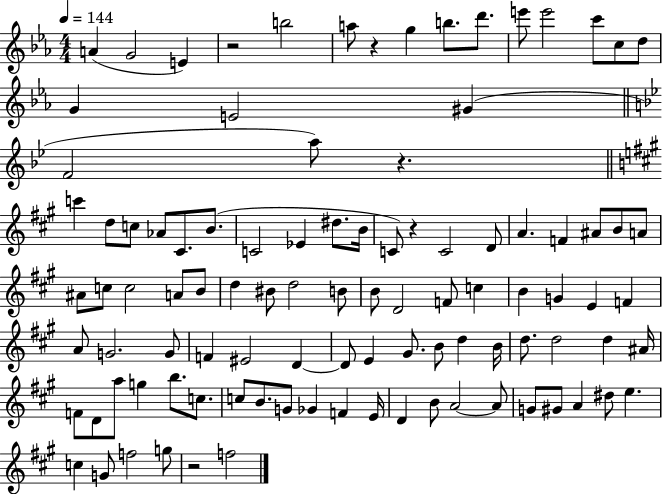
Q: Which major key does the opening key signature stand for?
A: Eb major